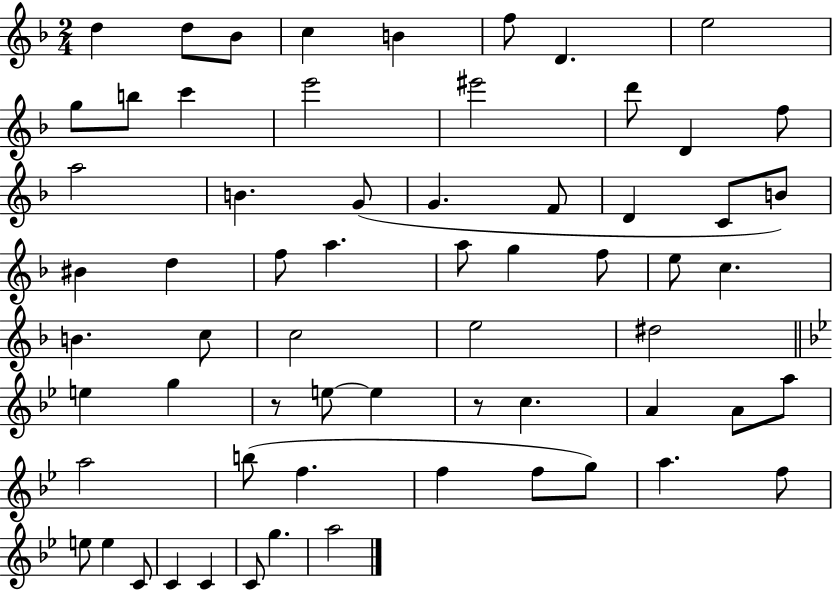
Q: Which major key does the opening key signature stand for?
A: F major